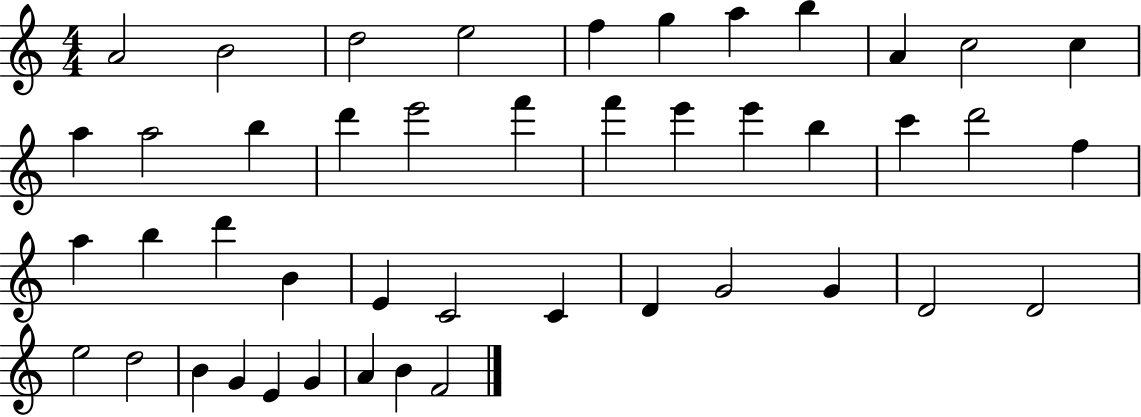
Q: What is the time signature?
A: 4/4